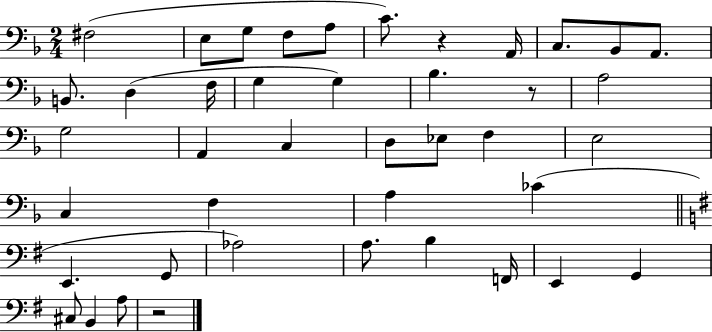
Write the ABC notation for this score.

X:1
T:
M:2/4
L:1/8
K:F clef=bass
(^F,4 | E, G, F, A, | C3/2) z2 A,,/2 | C,3/2 B,, A,,3/2 |
=B,,3/2 (D,2 F,/2 | G,2 G,2) | B,3 z | A,4 |
G,4 | A,,2 C,2 | D, _E, F,2 | E,4 |
C,2 F,2 | A,2 (_C2 ||
K:G clef=bass
E,,3 G,, | _A,4) | A,3/2 B,2 =F,,/2 | E,,2 G,,2 |
^C, B,,2 A, | z4 |]